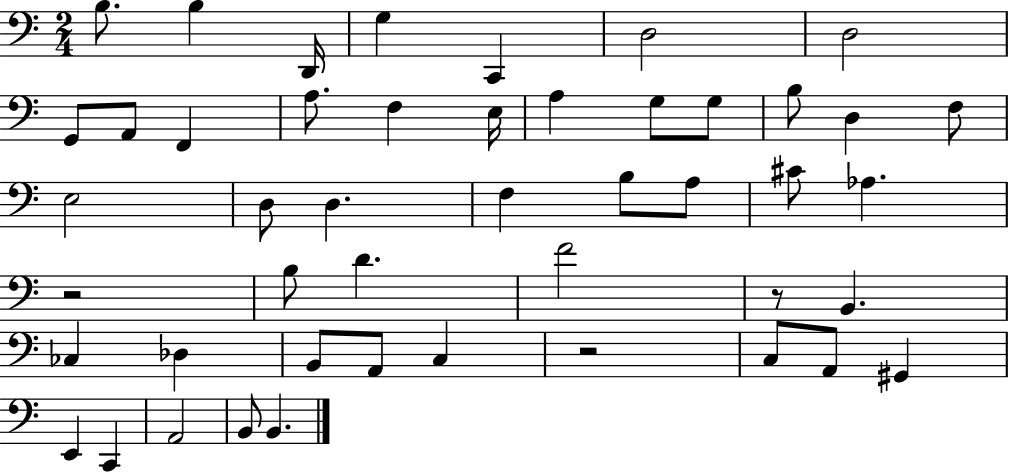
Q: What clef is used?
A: bass